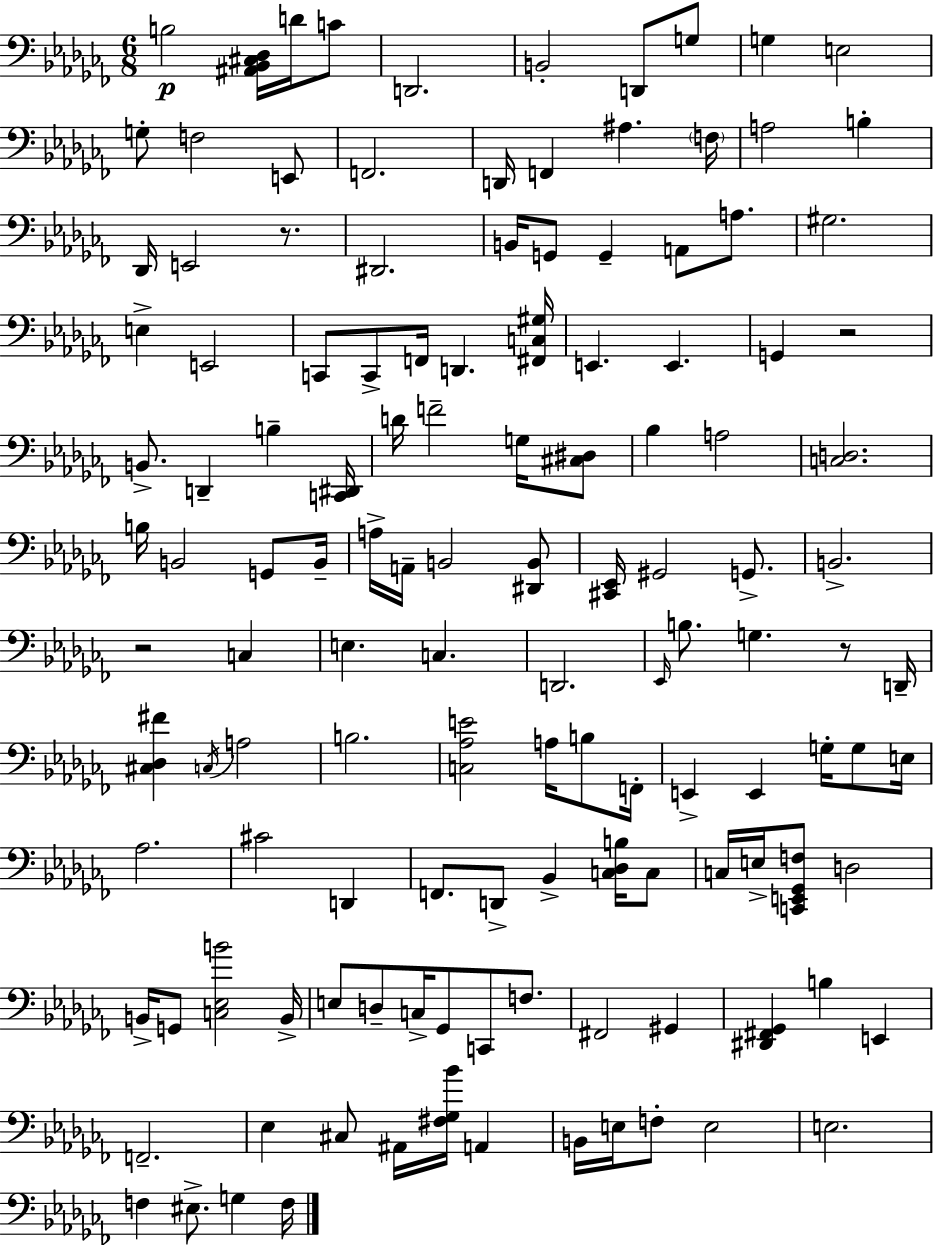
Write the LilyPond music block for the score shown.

{
  \clef bass
  \numericTimeSignature
  \time 6/8
  \key aes \minor
  b2\p <ais, bes, cis des>16 d'16 c'8 | d,2. | b,2-. d,8 g8 | g4 e2 | \break g8-. f2 e,8 | f,2. | d,16 f,4 ais4. \parenthesize f16 | a2 b4-. | \break des,16 e,2 r8. | dis,2. | b,16 g,8 g,4-- a,8 a8. | gis2. | \break e4-> e,2 | c,8 c,8-> f,16 d,4. <fis, c gis>16 | e,4. e,4. | g,4 r2 | \break b,8.-> d,4-- b4-- <c, dis,>16 | d'16 f'2-- g16 <cis dis>8 | bes4 a2 | <c d>2. | \break b16 b,2 g,8 b,16-- | a16-> a,16-- b,2 <dis, b,>8 | <cis, ees,>16 gis,2 g,8.-> | b,2.-> | \break r2 c4 | e4. c4. | d,2. | \grace { ees,16 } b8. g4. r8 d,16-- | \break <cis des fis'>4 \acciaccatura { c16 } a2 | b2. | <c aes e'>2 a16 b8 f,16-. | e,4-> e,4 g16-. g8 e16 | \break aes2. | cis'2 d,4 | f,8. d,8-> bes,4-> <c des b>16 c8 | c16 e16-> <c, e, ges, f>8 d2 | \break b,16-> g,8 <c ees b'>2 b,16-> | e8 d8-- c16-> ges,8 c,8 f8. | fis,2 gis,4 | <dis, fis, ges,>4 b4 e,4 | \break f,2.-- | ees4 cis8 ais,16 <fis ges bes'>16 a,4 | b,16 e16 f8-. e2 | e2. | \break f4 eis8.-> g4 f16 | \bar "|."
}